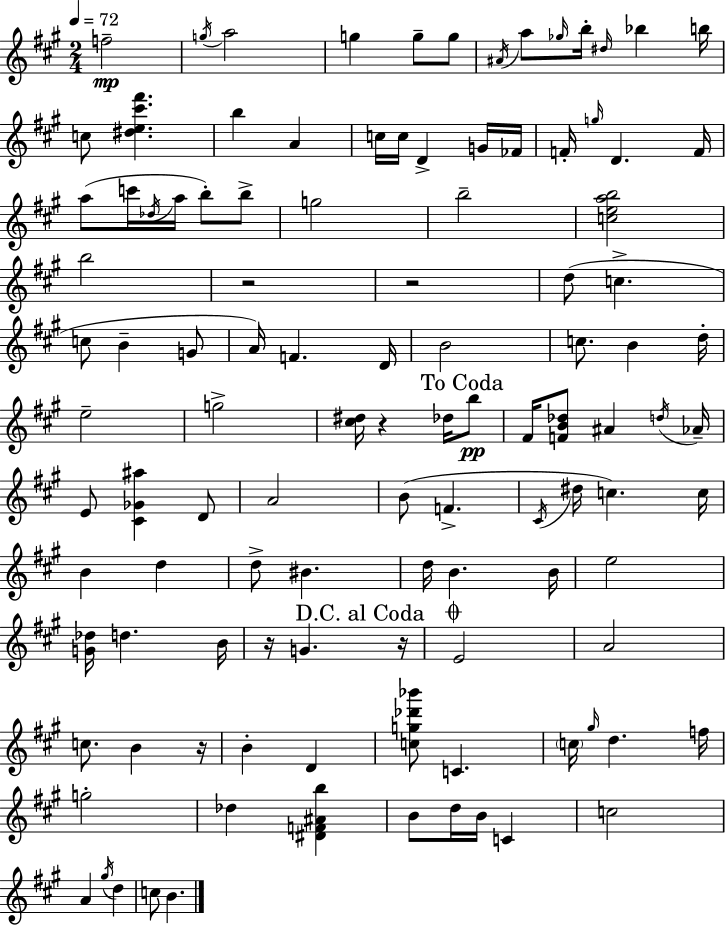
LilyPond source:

{
  \clef treble
  \numericTimeSignature
  \time 2/4
  \key a \major
  \tempo 4 = 72
  f''2--\mp | \acciaccatura { g''16 } a''2 | g''4 g''8-- g''8 | \acciaccatura { ais'16 } a''8 \grace { ges''16 } b''16-. \grace { dis''16 } bes''4 b''16 | \break c''8 <dis'' e'' cis''' fis'''>4. | b''4 a'4 | c''16 c''16 d'4-> g'16 fes'16 | f'16-. \grace { g''16 } d'4. f'16 | \break a''8( c'''16 \acciaccatura { des''16 } a''16 b''8-.) b''8-> | g''2 | b''2-- | <c'' e'' a'' b''>2 | \break b''2 | r2 | r2 | d''8( c''4.-> | \break c''8 b'4-- g'8 | a'16) f'4. d'16 | b'2 | c''8. b'4 d''16-. | \break e''2-- | g''2-> | <cis'' dis''>16 r4 des''16 b''8\pp | \once \override Score.RehearsalMark.break-visibility = #begin-of-line-invisible \once \override Score.RehearsalMark.self-alignment-X = #RIGHT \mark "To Coda" fis'16 <f' b' des''>8 ais'4 \acciaccatura { d''16 } aes'16-- | \break e'8 <cis' ges' ais''>4 d'8 | a'2 | b'8( f'4.-> | \acciaccatura { cis'16 } dis''16 c''4.) c''16 | \break b'4 d''4 | d''8-> bis'4. | d''16 b'4. b'16 | e''2 | \break <g' des''>16 d''4. b'16 | r16 g'4. r16 | \once \override Score.RehearsalMark.break-visibility = #begin-of-line-invisible \once \override Score.RehearsalMark.self-alignment-X = #RIGHT \mark "D.C. al Coda" <>^\markup { \musicglyph "scripts.coda" } e'2 | a'2 | \break c''8. b'4 r16 | b'4-. d'4 | <c'' g'' des''' bes'''>8 c'4. | \parenthesize c''16 \grace { gis''16 } d''4. f''16 | \break g''2-. | des''4 <dis' f' ais' b''>4 | b'8 d''16 b'16 c'4 | c''2 | \break a'4 \acciaccatura { gis''16 } d''4 | c''8 b'4. | \bar "|."
}